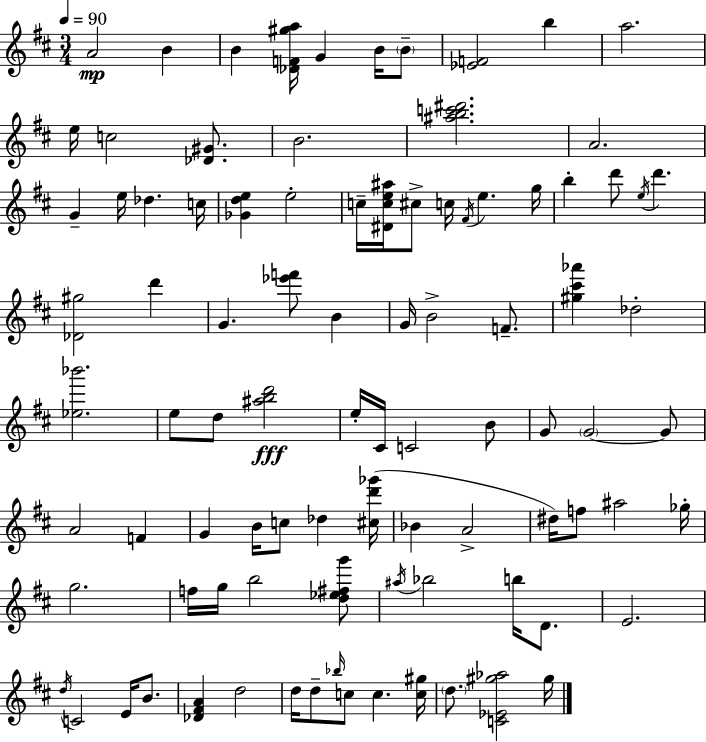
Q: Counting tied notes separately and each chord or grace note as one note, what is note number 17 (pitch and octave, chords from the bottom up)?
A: G4